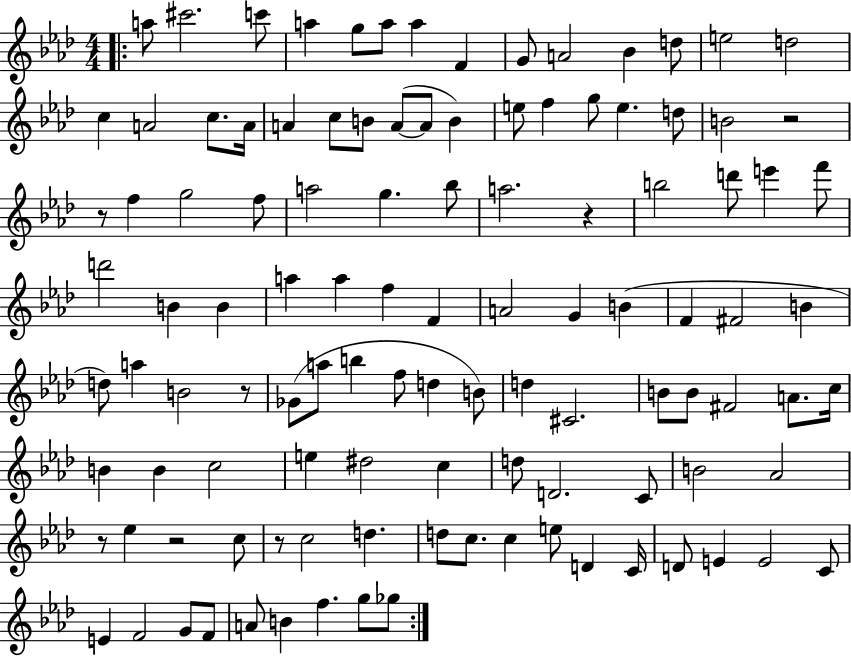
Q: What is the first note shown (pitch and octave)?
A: A5